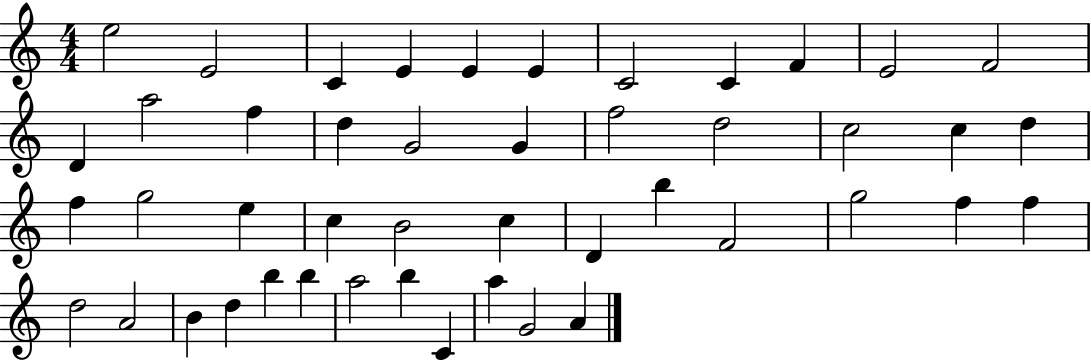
E5/h E4/h C4/q E4/q E4/q E4/q C4/h C4/q F4/q E4/h F4/h D4/q A5/h F5/q D5/q G4/h G4/q F5/h D5/h C5/h C5/q D5/q F5/q G5/h E5/q C5/q B4/h C5/q D4/q B5/q F4/h G5/h F5/q F5/q D5/h A4/h B4/q D5/q B5/q B5/q A5/h B5/q C4/q A5/q G4/h A4/q